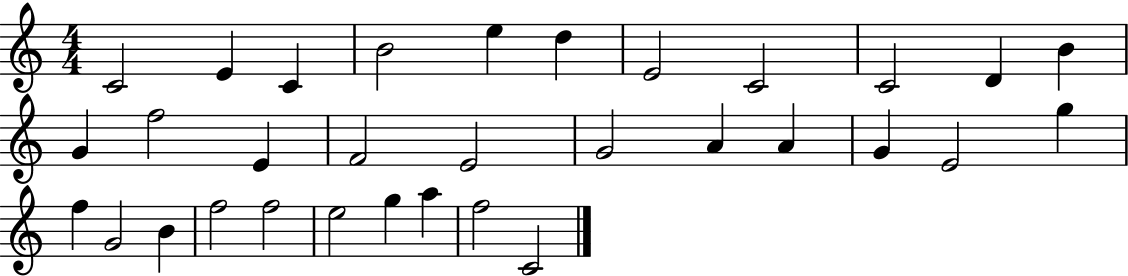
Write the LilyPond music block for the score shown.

{
  \clef treble
  \numericTimeSignature
  \time 4/4
  \key c \major
  c'2 e'4 c'4 | b'2 e''4 d''4 | e'2 c'2 | c'2 d'4 b'4 | \break g'4 f''2 e'4 | f'2 e'2 | g'2 a'4 a'4 | g'4 e'2 g''4 | \break f''4 g'2 b'4 | f''2 f''2 | e''2 g''4 a''4 | f''2 c'2 | \break \bar "|."
}